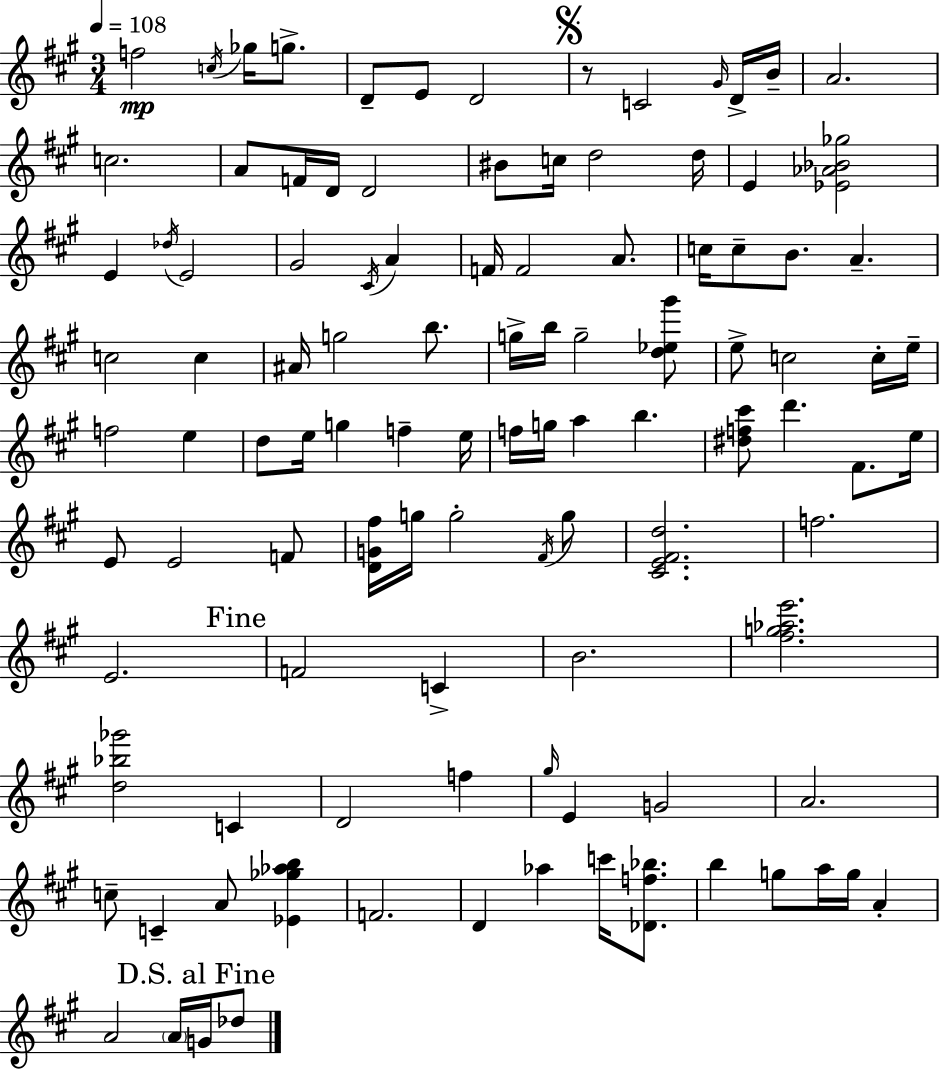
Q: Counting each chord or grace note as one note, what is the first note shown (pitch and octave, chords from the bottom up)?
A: F5